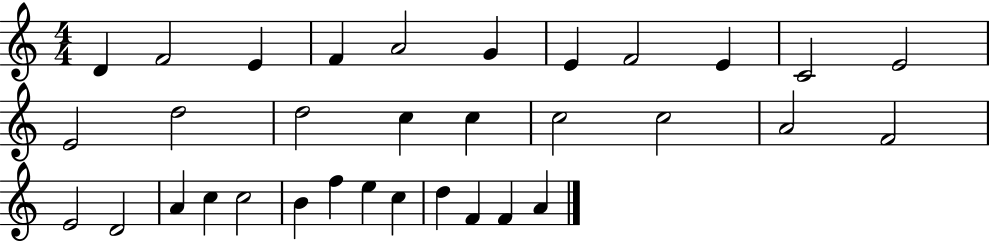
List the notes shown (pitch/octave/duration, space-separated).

D4/q F4/h E4/q F4/q A4/h G4/q E4/q F4/h E4/q C4/h E4/h E4/h D5/h D5/h C5/q C5/q C5/h C5/h A4/h F4/h E4/h D4/h A4/q C5/q C5/h B4/q F5/q E5/q C5/q D5/q F4/q F4/q A4/q